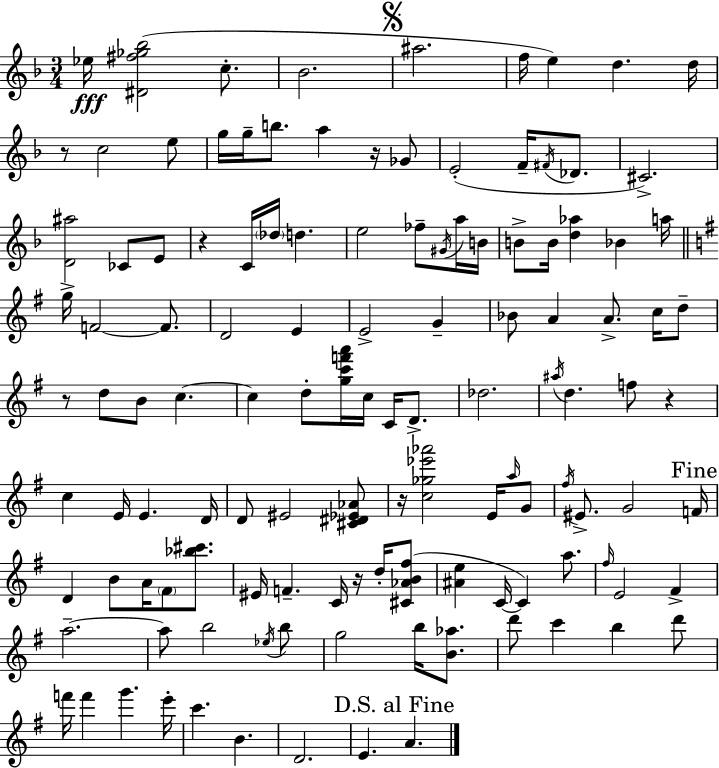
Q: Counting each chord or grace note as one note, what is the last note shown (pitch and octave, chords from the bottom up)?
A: A4